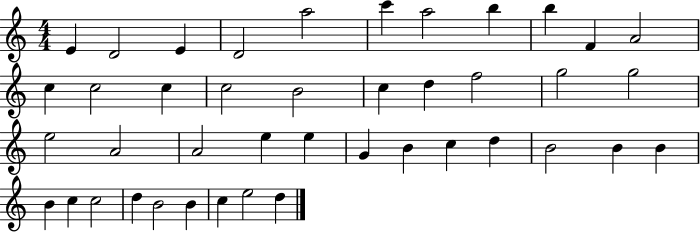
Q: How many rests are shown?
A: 0